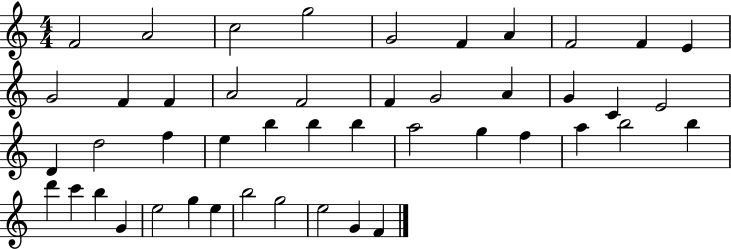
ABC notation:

X:1
T:
M:4/4
L:1/8
K:C
F4 A4 | c4 g4 | G4 F2 A2 | F4 F2 E2 |
G4 F2 F2 | A4 F4 | F2 G4 A2 | G2 C2 E4 |
D2 d4 f2 | e2 b2 b2 b2 | a4 g2 f2 | a2 b4 b2 |
d'2 c'2 b2 G2 | e4 g2 e2 | b4 g4 | e4 G2 F2 |]